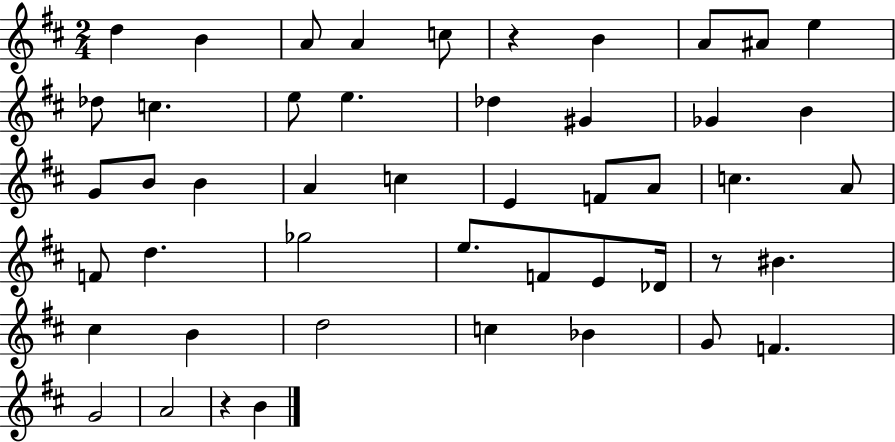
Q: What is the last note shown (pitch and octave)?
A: B4